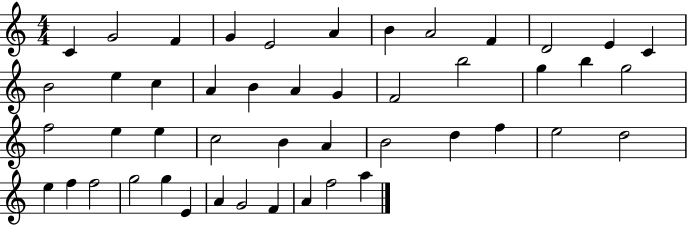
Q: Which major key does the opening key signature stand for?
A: C major